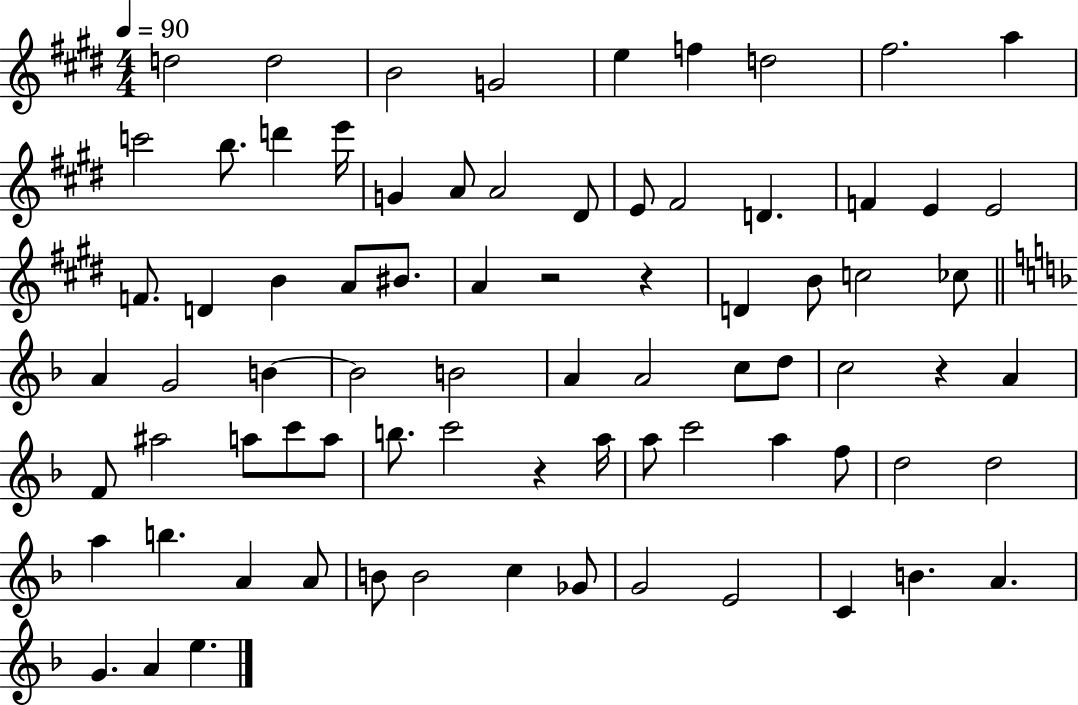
D5/h D5/h B4/h G4/h E5/q F5/q D5/h F#5/h. A5/q C6/h B5/e. D6/q E6/s G4/q A4/e A4/h D#4/e E4/e F#4/h D4/q. F4/q E4/q E4/h F4/e. D4/q B4/q A4/e B#4/e. A4/q R/h R/q D4/q B4/e C5/h Cb5/e A4/q G4/h B4/q B4/h B4/h A4/q A4/h C5/e D5/e C5/h R/q A4/q F4/e A#5/h A5/e C6/e A5/e B5/e. C6/h R/q A5/s A5/e C6/h A5/q F5/e D5/h D5/h A5/q B5/q. A4/q A4/e B4/e B4/h C5/q Gb4/e G4/h E4/h C4/q B4/q. A4/q. G4/q. A4/q E5/q.